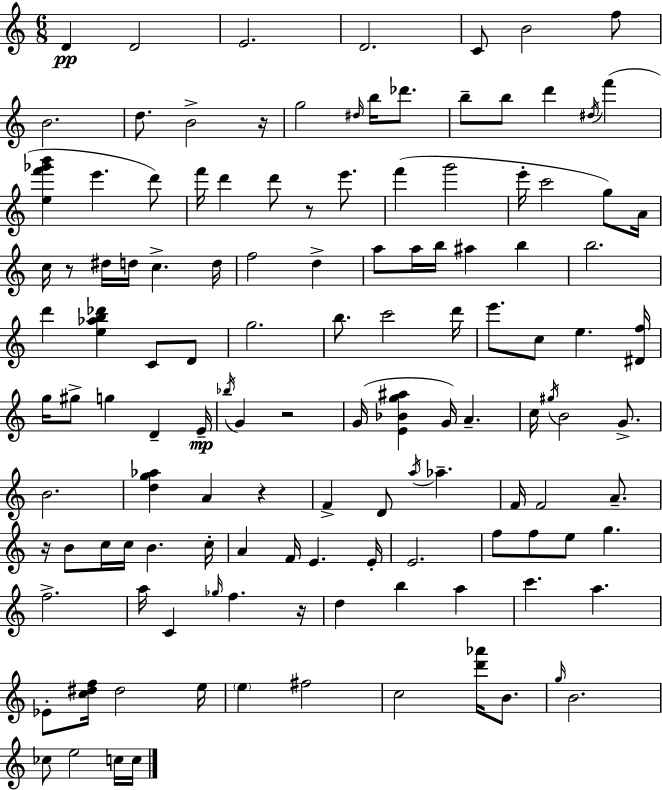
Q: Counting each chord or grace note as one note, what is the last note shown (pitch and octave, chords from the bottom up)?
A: C5